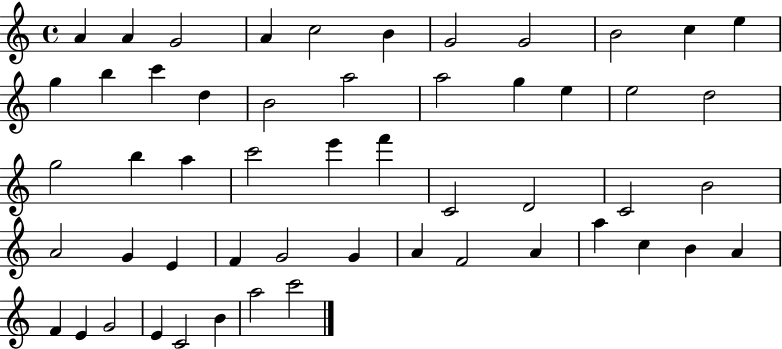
X:1
T:
M:C
L:1/8
K:C
A2 A2 G4 | A2 c4 B2 | G4 G4 | B4 c2 e2 |
g2 b2 c'2 d2 | B4 a4 | a4 g2 e2 | e4 d4 |
g4 b2 a2 | c'4 e'2 f'2 | C4 D4 | C4 B4 |
A4 G2 E2 | F2 G4 G2 | A2 F4 A2 | a2 c2 B2 A2 |
F2 E2 G4 | E2 C4 B2 | a4 c'4 |]